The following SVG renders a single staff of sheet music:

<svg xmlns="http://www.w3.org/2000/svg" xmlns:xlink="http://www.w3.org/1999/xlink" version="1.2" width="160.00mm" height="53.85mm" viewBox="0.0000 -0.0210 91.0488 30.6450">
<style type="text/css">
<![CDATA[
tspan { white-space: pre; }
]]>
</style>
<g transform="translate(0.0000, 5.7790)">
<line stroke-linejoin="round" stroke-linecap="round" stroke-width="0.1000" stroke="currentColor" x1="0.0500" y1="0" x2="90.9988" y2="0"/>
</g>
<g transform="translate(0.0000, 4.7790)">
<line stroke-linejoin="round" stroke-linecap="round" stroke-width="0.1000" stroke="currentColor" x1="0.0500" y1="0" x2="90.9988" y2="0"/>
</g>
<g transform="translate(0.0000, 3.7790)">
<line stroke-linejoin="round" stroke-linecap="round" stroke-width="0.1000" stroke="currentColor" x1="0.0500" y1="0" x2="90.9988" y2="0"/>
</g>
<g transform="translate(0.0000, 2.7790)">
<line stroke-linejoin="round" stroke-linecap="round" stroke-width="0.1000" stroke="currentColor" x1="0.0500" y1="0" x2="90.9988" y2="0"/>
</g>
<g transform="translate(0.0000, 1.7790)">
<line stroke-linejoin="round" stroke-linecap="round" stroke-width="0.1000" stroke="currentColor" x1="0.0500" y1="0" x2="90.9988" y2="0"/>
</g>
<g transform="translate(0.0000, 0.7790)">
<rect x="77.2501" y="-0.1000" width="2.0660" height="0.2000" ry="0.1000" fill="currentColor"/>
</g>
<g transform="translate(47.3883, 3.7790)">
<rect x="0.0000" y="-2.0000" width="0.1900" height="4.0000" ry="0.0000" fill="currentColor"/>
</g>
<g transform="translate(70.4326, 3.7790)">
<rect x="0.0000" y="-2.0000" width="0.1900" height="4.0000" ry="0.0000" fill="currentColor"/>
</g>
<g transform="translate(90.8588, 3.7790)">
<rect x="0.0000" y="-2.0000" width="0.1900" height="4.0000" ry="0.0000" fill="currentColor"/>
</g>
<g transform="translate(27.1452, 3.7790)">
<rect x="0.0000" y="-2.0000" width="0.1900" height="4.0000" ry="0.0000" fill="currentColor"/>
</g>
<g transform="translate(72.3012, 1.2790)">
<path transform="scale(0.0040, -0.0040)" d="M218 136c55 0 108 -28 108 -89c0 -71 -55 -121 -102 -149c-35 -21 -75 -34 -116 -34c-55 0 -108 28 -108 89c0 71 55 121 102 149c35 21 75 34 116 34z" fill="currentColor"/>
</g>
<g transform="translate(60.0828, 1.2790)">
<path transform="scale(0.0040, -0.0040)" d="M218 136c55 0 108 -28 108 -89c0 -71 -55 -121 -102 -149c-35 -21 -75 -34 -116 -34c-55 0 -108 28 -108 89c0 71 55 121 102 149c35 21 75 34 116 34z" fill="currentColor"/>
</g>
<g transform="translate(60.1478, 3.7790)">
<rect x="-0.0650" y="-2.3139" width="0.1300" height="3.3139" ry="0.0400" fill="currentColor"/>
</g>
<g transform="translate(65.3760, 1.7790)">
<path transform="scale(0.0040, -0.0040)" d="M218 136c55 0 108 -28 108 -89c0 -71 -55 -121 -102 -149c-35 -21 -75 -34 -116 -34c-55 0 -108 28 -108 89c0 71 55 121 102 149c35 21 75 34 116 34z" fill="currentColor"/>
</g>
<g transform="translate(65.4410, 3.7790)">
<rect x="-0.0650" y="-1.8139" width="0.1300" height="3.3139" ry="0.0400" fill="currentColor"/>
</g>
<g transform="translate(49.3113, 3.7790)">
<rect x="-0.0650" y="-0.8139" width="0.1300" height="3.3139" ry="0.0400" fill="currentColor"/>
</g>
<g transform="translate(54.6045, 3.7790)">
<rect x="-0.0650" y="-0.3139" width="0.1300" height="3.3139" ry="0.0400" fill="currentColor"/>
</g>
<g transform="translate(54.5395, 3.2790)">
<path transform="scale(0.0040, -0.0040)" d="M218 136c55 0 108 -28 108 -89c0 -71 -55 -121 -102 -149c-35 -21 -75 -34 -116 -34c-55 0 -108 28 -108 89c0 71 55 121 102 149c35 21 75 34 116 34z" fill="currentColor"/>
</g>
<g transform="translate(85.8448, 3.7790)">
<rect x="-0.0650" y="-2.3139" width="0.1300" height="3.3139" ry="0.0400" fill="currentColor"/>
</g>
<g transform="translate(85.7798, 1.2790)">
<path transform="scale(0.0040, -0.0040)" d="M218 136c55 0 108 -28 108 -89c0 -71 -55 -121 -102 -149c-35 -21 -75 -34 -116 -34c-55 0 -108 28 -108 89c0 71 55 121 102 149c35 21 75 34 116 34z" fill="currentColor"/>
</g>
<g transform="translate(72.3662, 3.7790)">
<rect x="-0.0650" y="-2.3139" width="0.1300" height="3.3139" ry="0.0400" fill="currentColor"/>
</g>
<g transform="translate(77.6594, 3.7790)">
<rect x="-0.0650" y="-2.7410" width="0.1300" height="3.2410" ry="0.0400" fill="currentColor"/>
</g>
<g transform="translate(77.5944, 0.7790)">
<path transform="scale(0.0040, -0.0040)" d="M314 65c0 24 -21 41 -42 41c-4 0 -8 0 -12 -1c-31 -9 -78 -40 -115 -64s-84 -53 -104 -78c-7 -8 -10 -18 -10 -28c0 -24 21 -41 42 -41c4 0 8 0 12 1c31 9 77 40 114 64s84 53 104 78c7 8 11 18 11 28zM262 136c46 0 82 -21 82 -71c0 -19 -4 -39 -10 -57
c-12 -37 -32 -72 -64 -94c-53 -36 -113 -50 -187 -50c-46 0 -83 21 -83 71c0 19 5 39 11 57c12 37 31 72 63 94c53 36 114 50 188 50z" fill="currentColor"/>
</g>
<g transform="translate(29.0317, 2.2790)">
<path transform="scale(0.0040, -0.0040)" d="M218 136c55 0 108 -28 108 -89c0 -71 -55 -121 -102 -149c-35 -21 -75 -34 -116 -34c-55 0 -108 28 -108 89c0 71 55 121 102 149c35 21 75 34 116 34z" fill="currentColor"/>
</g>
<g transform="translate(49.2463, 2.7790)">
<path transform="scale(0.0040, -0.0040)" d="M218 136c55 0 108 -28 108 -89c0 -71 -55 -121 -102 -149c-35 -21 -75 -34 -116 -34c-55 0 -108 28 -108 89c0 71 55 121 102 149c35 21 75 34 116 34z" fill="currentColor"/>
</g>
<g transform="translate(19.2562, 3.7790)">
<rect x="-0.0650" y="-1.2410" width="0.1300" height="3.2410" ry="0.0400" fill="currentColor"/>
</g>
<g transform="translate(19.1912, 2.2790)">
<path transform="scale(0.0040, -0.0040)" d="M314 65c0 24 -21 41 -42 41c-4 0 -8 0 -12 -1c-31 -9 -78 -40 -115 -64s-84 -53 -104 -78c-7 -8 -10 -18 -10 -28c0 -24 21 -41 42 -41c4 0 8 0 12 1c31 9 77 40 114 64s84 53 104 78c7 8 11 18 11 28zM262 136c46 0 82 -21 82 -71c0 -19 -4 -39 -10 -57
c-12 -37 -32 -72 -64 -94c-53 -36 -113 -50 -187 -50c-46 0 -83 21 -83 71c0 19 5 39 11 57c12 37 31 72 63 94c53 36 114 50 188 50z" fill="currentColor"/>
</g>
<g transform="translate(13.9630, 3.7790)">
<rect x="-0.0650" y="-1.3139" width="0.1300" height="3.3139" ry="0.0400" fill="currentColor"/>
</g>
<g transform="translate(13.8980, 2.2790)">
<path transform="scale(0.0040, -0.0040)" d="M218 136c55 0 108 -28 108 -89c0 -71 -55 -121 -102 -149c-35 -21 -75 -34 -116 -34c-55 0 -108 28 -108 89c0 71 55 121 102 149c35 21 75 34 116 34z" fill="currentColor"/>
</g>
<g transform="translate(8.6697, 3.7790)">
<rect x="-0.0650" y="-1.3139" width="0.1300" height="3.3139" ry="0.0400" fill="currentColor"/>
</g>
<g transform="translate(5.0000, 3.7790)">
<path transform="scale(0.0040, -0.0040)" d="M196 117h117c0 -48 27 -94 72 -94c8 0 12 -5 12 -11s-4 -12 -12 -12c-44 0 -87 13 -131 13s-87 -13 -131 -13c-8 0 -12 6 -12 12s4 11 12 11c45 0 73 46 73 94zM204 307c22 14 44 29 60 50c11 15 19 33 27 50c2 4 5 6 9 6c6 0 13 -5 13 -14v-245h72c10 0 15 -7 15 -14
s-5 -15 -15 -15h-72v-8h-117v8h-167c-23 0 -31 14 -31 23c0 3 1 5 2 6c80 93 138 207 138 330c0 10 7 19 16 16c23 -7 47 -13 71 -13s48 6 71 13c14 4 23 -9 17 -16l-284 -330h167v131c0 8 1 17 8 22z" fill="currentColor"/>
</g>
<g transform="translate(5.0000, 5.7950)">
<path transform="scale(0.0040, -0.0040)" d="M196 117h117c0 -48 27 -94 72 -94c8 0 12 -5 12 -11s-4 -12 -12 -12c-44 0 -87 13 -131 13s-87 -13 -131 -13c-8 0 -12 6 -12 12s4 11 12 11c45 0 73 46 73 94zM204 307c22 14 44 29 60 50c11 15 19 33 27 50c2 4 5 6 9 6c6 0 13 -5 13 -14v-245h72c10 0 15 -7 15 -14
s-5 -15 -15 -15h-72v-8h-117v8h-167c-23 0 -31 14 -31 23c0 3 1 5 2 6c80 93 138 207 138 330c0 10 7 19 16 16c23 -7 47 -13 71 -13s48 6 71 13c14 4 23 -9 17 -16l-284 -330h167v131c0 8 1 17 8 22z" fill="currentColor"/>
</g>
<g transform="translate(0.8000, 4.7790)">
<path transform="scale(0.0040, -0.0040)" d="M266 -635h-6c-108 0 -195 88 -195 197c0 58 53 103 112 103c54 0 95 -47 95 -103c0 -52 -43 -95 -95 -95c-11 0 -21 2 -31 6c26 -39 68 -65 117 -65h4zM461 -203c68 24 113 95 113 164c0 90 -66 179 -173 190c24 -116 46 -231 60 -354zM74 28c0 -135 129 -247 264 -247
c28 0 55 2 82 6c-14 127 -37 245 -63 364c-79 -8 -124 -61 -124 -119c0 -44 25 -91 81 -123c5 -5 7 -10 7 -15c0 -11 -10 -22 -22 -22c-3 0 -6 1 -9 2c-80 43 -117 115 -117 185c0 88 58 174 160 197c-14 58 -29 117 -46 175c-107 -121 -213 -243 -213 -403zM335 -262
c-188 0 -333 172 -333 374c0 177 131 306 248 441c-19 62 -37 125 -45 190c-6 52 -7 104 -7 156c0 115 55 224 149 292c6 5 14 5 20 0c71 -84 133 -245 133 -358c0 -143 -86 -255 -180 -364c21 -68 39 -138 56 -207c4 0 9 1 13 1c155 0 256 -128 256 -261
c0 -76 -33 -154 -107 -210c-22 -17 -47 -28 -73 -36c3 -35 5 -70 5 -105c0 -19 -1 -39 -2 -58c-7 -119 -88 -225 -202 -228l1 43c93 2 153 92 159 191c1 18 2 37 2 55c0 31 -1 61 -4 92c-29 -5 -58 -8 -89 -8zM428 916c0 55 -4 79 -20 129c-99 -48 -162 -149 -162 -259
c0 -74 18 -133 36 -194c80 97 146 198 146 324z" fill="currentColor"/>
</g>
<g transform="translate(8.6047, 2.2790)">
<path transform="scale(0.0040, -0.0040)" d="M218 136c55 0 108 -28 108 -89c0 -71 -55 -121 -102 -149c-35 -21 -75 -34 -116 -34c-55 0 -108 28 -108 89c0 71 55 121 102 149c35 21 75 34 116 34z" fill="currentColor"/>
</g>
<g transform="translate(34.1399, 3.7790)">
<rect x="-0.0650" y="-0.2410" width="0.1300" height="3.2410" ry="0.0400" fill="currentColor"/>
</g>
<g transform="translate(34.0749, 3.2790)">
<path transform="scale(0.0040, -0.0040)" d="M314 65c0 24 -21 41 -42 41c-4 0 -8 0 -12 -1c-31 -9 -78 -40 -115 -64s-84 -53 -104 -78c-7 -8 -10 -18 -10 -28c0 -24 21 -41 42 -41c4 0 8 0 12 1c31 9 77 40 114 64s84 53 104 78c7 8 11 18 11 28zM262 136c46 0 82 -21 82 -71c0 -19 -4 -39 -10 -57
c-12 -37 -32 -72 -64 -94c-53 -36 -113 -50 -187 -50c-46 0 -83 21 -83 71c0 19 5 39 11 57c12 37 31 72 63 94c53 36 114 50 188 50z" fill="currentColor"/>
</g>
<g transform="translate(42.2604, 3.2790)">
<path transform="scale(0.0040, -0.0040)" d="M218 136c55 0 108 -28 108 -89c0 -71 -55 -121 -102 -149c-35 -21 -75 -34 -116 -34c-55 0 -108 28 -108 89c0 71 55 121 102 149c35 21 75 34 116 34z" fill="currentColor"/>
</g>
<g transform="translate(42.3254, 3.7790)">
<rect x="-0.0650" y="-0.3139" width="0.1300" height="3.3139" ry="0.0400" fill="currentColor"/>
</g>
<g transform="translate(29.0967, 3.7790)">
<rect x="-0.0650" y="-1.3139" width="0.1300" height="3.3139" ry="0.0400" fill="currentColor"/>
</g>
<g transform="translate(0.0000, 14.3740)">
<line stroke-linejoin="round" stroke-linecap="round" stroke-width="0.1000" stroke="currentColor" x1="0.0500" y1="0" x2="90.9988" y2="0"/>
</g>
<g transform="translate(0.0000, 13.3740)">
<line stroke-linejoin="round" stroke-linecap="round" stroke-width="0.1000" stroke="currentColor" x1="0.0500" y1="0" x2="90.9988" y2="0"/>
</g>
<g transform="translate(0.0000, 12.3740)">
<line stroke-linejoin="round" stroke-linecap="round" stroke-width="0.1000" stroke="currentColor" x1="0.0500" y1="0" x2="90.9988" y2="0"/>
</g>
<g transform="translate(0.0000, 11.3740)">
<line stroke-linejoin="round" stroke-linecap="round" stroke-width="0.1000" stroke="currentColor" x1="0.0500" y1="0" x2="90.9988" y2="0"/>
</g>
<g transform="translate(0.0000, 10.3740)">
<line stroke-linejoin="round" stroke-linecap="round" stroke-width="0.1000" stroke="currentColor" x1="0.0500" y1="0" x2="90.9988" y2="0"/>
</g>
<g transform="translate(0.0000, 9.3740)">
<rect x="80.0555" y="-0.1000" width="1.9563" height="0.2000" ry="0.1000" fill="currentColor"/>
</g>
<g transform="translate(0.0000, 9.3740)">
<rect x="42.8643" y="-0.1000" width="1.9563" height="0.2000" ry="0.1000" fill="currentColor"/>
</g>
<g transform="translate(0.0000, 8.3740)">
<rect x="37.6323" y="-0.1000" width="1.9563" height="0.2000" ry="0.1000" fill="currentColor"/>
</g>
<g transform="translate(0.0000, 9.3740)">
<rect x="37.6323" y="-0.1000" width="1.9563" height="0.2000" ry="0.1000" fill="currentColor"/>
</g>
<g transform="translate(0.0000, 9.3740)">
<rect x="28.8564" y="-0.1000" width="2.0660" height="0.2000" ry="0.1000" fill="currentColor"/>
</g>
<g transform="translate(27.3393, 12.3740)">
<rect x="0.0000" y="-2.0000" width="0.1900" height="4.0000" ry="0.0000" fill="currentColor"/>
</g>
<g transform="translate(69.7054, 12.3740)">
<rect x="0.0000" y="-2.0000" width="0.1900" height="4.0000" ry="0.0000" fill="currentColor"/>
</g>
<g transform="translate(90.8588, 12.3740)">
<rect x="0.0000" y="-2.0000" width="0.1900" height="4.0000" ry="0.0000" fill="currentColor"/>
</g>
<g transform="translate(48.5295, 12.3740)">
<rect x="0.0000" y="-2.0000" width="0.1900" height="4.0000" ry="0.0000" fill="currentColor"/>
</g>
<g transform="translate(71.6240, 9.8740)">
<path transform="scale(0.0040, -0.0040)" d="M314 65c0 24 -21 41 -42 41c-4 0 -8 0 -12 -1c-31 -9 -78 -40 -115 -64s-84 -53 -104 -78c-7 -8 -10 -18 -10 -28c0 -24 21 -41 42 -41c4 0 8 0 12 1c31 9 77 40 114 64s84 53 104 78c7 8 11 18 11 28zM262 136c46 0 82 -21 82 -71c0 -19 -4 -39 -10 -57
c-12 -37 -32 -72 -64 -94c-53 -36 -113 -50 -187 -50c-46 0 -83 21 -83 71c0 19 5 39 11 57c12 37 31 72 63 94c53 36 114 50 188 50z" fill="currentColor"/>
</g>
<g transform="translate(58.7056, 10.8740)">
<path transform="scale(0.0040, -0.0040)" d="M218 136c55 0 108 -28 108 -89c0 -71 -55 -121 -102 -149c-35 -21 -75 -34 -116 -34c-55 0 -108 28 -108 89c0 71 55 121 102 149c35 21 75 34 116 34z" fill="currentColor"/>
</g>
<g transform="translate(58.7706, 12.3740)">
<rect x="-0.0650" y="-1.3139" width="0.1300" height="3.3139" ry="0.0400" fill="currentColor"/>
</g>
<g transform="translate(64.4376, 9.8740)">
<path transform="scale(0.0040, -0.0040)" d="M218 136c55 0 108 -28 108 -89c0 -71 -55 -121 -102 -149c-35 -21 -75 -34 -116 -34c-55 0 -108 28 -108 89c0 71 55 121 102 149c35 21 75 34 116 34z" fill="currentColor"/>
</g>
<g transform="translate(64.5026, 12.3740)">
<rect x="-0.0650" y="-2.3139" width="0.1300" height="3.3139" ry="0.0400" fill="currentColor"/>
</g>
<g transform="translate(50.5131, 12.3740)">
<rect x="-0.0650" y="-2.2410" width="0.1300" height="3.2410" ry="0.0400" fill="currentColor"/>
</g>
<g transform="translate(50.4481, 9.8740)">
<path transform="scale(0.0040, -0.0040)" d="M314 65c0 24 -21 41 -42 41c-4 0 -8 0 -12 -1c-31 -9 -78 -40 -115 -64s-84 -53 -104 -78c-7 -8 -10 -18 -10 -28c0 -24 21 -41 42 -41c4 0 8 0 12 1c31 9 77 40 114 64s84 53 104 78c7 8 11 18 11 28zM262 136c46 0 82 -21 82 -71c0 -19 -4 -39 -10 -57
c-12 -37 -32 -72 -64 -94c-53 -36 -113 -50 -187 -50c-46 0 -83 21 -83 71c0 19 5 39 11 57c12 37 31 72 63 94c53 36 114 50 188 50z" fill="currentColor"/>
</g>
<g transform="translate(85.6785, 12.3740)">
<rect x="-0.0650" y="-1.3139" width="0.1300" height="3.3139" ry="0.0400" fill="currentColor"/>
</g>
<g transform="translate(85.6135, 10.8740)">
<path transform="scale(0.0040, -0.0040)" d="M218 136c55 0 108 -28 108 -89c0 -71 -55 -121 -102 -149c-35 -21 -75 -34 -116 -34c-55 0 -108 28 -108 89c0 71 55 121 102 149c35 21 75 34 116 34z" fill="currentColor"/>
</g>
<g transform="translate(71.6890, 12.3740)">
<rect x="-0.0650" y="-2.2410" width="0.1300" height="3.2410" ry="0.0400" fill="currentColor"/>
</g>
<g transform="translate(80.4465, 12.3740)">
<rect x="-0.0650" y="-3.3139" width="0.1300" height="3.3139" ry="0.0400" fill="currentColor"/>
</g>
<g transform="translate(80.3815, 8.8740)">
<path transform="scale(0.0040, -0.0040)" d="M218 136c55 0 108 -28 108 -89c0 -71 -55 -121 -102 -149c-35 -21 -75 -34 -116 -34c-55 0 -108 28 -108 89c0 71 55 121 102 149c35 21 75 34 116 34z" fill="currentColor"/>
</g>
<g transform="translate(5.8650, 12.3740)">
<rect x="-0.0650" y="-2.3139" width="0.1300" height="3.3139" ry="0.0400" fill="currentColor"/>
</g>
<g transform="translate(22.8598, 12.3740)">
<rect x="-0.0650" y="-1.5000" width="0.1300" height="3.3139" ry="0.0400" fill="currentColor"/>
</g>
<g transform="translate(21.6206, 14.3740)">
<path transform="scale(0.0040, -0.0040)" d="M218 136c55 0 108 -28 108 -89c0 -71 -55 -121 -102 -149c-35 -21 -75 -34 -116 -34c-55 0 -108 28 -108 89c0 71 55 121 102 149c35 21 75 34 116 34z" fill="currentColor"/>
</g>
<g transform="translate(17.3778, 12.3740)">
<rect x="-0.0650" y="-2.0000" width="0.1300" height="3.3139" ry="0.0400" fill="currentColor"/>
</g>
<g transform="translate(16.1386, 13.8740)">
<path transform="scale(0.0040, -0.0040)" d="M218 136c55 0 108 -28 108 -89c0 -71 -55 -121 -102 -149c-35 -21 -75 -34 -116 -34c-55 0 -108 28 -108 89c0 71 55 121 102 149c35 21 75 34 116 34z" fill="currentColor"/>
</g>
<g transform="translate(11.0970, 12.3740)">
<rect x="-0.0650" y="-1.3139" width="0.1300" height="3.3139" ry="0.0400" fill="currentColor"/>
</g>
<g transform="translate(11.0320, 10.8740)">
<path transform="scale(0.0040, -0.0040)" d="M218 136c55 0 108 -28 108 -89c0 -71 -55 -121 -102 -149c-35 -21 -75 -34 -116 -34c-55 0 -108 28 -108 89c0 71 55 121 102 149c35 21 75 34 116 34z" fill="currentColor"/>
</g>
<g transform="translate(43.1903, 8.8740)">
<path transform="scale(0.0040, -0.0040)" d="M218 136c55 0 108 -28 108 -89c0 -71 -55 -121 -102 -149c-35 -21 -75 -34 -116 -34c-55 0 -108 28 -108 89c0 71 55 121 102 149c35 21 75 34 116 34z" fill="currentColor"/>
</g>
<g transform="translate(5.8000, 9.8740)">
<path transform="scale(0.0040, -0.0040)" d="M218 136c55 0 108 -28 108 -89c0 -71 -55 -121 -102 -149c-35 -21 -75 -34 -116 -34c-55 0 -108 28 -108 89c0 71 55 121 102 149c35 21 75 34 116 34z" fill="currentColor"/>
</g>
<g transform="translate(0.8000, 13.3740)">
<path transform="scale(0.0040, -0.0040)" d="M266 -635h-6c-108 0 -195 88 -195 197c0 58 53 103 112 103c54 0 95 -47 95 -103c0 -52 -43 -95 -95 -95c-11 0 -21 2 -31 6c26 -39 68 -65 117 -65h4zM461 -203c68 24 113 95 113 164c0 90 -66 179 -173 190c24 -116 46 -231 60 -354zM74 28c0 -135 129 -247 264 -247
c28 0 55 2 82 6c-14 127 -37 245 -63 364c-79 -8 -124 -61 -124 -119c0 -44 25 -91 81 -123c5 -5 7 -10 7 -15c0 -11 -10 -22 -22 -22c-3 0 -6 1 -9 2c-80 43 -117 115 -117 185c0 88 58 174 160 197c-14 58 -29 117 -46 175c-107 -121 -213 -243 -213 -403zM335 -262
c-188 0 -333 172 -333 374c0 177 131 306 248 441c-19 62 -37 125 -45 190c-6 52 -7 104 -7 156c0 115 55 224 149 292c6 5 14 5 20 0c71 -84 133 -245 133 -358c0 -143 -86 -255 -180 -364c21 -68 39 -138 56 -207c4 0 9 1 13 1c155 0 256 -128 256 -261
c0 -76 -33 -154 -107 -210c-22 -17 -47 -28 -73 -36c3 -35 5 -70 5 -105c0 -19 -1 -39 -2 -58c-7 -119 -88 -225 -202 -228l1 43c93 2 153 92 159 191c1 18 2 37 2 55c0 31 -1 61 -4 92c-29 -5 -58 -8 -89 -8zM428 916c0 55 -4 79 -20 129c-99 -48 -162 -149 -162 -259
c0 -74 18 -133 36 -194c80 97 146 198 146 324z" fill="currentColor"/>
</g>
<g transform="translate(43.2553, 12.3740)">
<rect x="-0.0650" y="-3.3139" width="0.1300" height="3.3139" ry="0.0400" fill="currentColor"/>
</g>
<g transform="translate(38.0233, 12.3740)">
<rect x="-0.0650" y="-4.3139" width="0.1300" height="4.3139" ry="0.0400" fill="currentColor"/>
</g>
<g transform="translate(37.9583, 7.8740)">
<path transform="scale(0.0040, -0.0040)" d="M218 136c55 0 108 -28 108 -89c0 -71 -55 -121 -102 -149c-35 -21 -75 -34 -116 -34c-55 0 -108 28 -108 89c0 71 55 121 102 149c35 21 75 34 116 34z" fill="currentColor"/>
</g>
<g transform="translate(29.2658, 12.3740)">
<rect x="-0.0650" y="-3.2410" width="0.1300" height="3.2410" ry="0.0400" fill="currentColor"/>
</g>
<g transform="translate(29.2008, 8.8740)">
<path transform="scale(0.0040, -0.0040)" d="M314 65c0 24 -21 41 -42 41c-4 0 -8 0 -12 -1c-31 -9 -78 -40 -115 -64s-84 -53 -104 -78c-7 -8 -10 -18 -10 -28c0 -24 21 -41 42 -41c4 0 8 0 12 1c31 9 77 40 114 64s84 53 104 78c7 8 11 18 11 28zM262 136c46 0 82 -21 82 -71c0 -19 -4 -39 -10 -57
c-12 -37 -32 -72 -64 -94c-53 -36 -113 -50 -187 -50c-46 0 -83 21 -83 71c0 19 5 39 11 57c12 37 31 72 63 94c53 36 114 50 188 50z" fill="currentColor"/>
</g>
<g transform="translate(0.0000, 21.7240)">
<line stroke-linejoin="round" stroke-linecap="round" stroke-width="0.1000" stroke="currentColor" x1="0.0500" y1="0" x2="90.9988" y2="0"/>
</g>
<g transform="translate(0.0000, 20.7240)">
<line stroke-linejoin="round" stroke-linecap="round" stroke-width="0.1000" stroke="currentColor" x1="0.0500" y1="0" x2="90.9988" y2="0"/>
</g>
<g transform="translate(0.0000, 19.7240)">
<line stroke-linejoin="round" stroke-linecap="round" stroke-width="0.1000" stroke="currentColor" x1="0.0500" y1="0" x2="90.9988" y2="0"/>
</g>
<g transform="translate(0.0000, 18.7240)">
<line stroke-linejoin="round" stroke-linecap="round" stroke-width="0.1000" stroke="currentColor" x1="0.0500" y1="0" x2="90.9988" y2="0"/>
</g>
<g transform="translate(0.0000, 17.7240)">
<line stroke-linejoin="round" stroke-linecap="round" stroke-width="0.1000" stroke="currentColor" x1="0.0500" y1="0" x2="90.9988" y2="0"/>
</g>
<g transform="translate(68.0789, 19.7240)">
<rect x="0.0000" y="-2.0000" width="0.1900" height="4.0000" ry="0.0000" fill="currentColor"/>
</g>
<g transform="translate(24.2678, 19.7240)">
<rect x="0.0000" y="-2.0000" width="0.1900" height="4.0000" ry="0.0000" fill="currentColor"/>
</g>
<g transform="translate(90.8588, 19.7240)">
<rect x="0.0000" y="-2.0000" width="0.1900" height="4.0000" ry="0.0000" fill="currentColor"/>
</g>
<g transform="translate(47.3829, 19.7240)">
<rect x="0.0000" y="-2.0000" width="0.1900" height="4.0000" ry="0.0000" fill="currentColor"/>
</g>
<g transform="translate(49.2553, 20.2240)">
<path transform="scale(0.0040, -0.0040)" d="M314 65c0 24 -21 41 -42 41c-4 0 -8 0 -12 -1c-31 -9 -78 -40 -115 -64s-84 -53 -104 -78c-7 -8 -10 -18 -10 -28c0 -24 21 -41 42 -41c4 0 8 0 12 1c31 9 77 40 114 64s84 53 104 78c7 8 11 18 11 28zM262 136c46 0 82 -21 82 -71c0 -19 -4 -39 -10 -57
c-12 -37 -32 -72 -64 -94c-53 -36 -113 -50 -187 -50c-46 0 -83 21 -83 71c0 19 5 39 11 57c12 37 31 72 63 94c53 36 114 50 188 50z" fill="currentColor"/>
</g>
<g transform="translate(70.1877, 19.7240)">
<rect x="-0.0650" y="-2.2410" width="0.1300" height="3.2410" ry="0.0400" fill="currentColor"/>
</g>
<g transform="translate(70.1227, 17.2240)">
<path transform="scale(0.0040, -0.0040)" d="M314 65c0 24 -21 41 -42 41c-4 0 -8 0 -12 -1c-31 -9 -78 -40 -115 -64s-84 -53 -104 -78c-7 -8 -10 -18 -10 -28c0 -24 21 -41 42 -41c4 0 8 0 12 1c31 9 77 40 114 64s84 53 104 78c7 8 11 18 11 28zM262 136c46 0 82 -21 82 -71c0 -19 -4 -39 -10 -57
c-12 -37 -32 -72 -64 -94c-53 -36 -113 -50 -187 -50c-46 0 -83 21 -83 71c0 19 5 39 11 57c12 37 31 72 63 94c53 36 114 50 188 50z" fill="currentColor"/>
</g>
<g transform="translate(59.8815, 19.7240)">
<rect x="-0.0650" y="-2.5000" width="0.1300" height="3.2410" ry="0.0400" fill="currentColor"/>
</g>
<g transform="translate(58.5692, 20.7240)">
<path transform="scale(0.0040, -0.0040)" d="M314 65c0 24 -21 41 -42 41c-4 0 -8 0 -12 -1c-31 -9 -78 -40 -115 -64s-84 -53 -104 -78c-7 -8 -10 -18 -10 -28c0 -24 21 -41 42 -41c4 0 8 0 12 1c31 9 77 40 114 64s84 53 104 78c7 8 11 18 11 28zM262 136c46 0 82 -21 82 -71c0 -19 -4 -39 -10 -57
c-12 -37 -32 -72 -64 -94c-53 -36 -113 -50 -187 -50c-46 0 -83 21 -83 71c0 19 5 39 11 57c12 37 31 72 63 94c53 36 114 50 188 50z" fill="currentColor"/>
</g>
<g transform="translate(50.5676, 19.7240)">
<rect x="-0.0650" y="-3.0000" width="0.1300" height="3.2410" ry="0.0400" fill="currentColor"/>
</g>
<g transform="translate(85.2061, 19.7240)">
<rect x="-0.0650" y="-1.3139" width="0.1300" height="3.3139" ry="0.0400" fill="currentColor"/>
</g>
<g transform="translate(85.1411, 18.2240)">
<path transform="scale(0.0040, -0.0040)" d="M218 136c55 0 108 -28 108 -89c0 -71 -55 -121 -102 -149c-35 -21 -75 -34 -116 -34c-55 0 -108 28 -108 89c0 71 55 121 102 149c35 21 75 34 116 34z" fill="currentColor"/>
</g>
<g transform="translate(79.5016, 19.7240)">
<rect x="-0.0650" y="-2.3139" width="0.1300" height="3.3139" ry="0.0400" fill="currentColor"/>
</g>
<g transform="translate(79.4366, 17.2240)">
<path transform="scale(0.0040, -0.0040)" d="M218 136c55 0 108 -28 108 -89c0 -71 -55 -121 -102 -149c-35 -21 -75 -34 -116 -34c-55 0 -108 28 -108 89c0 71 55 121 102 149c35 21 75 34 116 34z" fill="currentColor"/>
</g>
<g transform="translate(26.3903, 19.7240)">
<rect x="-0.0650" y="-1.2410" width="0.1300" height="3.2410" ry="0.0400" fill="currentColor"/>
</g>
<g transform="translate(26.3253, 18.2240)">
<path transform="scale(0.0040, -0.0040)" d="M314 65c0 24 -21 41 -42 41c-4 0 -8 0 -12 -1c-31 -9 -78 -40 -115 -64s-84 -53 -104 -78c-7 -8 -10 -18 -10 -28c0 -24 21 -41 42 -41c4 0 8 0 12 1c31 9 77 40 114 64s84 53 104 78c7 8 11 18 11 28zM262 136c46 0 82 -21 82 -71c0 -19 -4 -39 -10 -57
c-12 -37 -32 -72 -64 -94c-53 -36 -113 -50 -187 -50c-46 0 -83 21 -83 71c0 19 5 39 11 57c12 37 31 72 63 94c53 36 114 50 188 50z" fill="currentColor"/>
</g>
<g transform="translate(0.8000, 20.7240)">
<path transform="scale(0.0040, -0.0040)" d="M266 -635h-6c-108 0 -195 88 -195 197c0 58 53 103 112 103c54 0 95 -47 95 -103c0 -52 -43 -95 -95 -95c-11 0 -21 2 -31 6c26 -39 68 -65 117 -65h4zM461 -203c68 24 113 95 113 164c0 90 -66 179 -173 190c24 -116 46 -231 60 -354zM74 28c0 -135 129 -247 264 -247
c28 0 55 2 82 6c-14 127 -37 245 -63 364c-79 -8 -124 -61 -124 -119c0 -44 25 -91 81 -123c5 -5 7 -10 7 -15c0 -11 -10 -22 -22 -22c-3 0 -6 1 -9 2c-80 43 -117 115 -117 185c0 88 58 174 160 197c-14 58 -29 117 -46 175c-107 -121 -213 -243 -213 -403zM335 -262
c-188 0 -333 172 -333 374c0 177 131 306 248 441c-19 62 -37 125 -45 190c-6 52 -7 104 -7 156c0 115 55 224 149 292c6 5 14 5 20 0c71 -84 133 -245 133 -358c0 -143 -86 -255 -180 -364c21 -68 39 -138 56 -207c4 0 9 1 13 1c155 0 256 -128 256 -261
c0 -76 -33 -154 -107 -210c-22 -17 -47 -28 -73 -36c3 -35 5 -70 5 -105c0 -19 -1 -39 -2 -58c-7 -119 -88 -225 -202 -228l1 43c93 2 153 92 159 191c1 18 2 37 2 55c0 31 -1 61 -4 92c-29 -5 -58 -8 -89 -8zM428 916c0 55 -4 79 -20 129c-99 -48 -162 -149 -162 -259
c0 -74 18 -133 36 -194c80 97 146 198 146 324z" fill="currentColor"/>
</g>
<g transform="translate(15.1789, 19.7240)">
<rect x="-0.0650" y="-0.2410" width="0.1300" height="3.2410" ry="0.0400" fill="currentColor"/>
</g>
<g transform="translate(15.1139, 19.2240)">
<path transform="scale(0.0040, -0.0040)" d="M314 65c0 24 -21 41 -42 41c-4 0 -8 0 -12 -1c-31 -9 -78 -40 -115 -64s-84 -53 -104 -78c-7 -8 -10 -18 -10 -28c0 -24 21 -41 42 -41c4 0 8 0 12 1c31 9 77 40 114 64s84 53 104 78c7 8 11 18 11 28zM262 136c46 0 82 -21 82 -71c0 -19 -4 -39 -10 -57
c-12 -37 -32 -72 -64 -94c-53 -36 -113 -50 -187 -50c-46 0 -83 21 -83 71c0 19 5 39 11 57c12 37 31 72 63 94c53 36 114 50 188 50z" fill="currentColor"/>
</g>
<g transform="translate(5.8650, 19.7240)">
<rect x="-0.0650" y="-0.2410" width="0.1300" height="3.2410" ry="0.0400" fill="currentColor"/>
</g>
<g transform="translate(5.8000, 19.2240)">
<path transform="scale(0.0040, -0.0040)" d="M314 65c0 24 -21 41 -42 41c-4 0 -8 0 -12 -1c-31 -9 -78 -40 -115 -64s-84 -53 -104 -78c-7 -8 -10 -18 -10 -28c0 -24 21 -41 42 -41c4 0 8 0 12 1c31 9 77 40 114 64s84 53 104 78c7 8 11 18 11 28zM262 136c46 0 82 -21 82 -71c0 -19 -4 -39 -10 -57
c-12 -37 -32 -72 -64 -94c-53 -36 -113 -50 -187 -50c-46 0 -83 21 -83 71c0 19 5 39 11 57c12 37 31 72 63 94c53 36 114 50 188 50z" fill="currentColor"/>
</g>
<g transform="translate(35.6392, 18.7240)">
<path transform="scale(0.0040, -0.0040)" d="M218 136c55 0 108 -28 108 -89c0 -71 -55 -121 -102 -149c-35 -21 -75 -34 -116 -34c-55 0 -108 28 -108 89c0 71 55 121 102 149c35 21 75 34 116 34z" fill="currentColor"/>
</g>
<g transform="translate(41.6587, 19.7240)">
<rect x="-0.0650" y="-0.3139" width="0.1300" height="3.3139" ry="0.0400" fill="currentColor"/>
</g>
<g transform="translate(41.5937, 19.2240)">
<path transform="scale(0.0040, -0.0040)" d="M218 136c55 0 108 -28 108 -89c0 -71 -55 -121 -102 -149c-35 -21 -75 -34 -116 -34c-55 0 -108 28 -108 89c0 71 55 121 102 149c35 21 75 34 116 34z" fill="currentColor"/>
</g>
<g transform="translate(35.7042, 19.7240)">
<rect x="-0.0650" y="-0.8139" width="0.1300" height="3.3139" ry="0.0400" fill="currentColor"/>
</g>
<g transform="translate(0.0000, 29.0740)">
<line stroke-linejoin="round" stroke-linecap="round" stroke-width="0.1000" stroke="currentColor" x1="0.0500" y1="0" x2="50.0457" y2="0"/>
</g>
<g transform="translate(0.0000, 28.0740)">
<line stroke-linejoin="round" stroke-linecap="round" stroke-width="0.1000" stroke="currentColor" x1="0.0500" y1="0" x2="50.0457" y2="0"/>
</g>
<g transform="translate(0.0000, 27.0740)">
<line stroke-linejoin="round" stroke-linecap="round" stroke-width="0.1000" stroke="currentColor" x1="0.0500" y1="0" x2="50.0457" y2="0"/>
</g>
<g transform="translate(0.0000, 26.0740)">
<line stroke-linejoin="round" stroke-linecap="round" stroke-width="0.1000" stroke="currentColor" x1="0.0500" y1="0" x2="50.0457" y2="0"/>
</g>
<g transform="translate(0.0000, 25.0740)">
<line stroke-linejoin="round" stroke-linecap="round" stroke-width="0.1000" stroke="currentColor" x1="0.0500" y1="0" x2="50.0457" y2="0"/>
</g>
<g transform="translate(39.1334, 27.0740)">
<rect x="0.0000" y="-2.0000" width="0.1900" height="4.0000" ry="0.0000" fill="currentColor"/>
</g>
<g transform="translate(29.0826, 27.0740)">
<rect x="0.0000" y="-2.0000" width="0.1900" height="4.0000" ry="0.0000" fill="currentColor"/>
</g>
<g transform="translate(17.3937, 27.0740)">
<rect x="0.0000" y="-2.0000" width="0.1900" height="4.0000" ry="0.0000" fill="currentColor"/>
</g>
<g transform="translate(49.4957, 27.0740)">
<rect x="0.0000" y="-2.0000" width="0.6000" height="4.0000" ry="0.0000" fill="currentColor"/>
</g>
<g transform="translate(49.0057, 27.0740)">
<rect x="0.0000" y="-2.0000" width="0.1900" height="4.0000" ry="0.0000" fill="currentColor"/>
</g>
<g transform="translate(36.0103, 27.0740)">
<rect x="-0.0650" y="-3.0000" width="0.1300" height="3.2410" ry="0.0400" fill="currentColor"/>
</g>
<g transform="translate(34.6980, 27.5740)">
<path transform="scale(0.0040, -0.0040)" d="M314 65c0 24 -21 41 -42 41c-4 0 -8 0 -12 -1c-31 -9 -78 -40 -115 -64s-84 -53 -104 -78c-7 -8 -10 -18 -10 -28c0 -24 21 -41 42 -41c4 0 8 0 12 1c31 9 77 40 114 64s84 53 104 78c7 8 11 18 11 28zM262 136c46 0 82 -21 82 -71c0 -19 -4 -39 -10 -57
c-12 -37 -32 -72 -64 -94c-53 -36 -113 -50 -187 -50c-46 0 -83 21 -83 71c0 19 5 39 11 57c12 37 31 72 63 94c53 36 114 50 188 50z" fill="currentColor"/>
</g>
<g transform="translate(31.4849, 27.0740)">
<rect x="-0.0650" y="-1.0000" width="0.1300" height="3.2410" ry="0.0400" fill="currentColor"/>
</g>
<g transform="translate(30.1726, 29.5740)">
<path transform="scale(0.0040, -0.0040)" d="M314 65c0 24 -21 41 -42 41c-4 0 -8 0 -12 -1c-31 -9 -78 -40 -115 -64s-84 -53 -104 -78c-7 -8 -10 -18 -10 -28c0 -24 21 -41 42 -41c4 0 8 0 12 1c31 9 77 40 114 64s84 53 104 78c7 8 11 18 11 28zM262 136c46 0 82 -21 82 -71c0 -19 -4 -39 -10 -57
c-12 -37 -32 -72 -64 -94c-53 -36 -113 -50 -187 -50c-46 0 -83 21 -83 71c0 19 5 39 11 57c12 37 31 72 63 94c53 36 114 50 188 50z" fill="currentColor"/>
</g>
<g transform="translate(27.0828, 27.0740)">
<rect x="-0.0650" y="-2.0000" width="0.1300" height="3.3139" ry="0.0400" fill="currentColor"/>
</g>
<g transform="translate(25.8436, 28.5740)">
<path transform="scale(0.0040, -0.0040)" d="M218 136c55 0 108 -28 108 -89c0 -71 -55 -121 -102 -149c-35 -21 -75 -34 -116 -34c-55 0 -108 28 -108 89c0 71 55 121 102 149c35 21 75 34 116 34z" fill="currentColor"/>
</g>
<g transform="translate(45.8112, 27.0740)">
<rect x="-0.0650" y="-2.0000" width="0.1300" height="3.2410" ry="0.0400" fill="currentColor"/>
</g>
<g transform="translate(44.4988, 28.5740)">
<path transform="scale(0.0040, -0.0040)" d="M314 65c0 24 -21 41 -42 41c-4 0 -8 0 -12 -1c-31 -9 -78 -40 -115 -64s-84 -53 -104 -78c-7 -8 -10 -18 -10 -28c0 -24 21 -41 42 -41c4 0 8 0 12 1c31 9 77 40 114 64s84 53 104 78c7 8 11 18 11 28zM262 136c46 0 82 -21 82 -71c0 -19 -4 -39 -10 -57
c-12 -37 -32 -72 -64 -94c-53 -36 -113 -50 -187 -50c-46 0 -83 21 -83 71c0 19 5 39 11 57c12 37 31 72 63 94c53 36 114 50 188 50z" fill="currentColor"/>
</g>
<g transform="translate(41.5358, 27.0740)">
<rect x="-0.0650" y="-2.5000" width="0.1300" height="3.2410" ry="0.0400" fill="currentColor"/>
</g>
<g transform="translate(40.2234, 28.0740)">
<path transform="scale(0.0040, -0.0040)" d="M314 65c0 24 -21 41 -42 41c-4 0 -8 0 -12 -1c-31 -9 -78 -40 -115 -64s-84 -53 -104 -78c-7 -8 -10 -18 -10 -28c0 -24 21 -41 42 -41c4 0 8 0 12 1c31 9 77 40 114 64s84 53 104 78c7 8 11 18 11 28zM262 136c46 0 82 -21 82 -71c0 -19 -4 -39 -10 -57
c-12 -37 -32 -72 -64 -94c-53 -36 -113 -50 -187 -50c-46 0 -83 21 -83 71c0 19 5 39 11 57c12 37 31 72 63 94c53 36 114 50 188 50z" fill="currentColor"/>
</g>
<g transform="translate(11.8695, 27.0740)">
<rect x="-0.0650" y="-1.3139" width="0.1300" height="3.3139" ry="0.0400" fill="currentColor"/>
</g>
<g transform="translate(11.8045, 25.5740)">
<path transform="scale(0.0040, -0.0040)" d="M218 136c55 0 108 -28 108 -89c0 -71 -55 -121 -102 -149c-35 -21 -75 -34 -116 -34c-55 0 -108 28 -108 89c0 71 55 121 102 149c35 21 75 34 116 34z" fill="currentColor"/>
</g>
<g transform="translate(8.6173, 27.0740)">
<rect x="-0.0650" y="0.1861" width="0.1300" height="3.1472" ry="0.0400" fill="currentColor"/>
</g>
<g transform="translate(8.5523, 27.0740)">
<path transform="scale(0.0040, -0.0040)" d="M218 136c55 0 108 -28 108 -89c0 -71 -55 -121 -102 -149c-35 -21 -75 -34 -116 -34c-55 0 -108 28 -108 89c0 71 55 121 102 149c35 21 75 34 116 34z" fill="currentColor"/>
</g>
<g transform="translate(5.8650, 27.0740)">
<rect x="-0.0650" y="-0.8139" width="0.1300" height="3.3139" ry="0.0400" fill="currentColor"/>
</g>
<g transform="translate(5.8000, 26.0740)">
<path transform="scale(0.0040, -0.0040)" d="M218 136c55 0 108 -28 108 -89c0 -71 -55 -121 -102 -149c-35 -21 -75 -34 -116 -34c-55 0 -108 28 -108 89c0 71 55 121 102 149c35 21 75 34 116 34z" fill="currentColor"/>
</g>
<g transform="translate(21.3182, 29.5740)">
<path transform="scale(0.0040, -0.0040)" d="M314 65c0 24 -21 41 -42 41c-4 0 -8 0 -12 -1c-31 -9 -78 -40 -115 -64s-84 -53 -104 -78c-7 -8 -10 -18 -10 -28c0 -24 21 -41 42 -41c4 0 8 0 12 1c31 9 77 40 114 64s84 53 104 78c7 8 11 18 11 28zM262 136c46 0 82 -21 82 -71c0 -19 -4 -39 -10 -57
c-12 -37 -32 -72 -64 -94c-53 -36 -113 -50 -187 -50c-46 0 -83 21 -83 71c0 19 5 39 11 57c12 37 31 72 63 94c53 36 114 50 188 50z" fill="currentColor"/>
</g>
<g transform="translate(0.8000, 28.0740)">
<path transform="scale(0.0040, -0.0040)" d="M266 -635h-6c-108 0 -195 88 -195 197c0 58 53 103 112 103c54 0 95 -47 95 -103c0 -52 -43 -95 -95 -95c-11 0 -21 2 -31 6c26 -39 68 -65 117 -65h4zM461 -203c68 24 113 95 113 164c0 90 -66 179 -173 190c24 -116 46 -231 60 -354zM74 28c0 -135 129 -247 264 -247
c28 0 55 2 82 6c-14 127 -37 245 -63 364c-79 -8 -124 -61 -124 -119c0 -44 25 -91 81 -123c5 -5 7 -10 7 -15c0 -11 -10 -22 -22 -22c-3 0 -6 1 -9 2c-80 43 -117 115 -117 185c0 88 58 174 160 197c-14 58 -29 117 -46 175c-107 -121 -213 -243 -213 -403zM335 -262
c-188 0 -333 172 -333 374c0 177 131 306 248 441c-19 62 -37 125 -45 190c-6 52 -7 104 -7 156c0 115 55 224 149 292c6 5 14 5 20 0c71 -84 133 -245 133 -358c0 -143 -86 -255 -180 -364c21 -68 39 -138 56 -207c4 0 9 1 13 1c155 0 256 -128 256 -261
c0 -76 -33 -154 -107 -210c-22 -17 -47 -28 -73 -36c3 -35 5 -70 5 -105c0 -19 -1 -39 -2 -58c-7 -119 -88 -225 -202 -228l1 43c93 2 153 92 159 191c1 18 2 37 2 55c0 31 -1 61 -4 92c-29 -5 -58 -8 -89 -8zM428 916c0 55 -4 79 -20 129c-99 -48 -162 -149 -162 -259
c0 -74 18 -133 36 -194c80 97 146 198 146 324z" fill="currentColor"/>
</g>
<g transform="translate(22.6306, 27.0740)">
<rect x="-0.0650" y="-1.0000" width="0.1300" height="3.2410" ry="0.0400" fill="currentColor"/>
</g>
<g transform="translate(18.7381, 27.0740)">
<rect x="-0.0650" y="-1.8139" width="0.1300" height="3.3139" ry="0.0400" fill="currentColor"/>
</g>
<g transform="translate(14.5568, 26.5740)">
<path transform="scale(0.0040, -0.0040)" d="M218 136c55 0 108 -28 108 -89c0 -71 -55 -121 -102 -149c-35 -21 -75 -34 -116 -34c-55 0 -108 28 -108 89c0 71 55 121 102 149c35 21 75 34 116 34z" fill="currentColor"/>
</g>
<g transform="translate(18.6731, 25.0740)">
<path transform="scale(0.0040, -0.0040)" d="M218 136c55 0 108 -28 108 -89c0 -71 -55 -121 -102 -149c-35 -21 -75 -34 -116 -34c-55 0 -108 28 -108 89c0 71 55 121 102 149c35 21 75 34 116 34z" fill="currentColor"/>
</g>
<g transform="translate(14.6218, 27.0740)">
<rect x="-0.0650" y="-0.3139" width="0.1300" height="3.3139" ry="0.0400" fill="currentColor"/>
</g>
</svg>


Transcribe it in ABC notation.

X:1
T:
M:4/4
L:1/8
K:C
e2 e2 e4 | e2 c4 c2 | d2 c2 g2 f2 | g2 a4 g2 |
g2 e2 F2 E2 | b4 d'2 b2 | g4 e2 g2 | g4 b2 e2 |
c4 c4 | e4 d2 c2 | A4 G4 | g4 g2 e2 |
d2 B2 e2 c2 | f2 D4 F2 | D4 A4 | G4 F4 |]